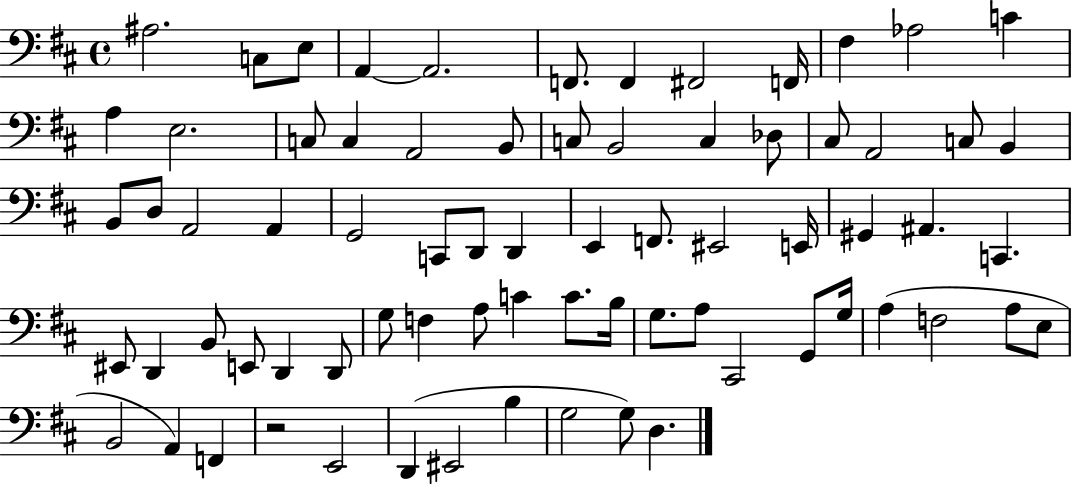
{
  \clef bass
  \time 4/4
  \defaultTimeSignature
  \key d \major
  ais2. c8 e8 | a,4~ a,2. | f,8. f,4 fis,2 f,16 | fis4 aes2 c'4 | \break a4 e2. | c8 c4 a,2 b,8 | c8 b,2 c4 des8 | cis8 a,2 c8 b,4 | \break b,8 d8 a,2 a,4 | g,2 c,8 d,8 d,4 | e,4 f,8. eis,2 e,16 | gis,4 ais,4. c,4. | \break eis,8 d,4 b,8 e,8 d,4 d,8 | g8 f4 a8 c'4 c'8. b16 | g8. a8 cis,2 g,8 g16 | a4( f2 a8 e8 | \break b,2 a,4) f,4 | r2 e,2 | d,4( eis,2 b4 | g2 g8) d4. | \break \bar "|."
}